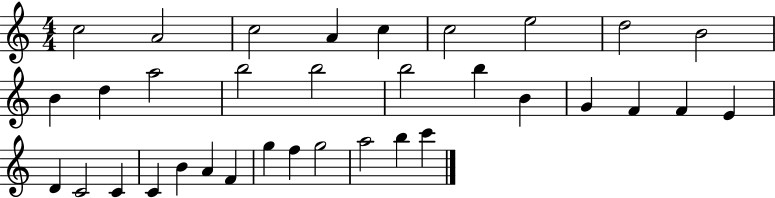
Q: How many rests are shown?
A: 0